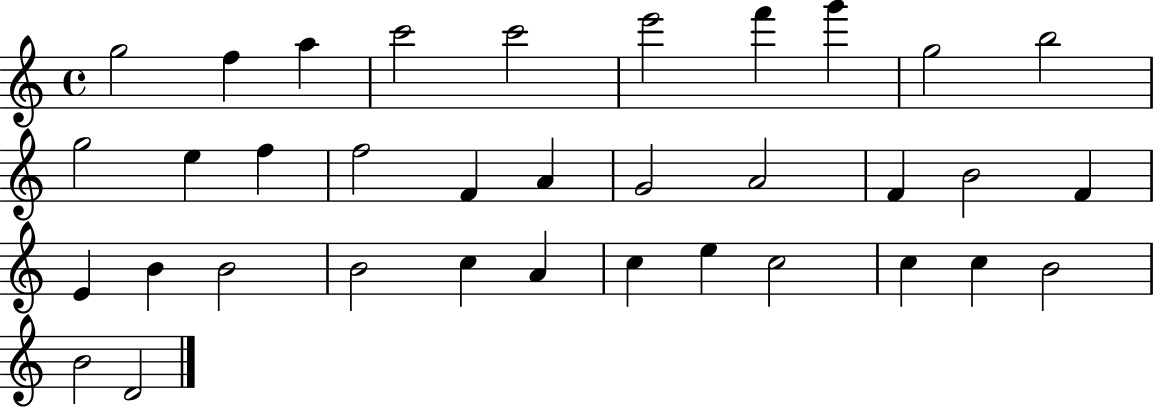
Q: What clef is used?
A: treble